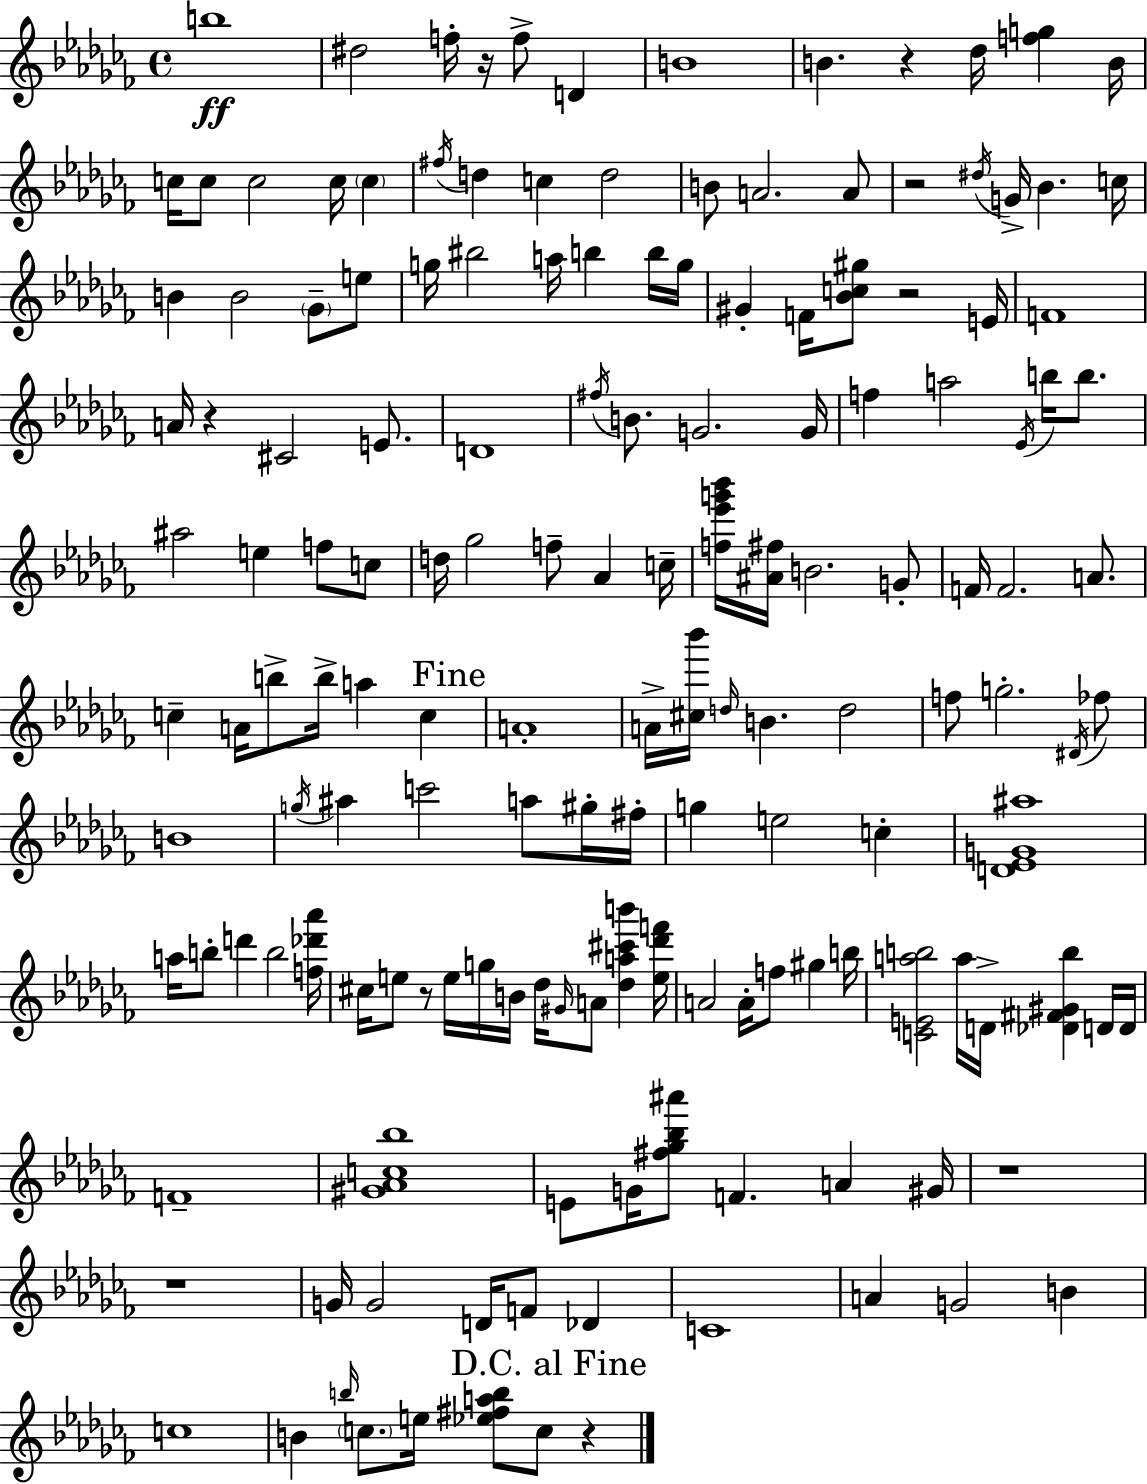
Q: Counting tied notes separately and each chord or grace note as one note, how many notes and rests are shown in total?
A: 156